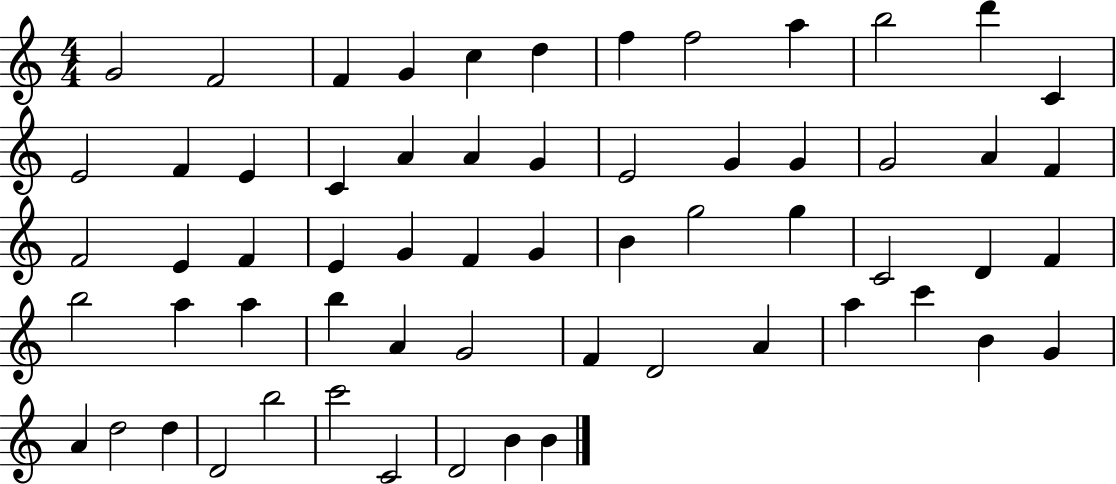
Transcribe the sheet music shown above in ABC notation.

X:1
T:
M:4/4
L:1/8
K:C
G4 F4 | F2 G2 c2 d2 | f2 f4 a2 | b4 d'2 C2 |
E4 F2 E2 | C2 A2 A2 G2 | E4 G2 G2 | G4 A2 F2 |
F4 E2 F2 | E2 G2 F2 G2 | B2 g4 g2 | C4 D2 F2 |
b4 a2 a2 | b2 A2 G4 | F2 D4 A2 | a2 c'2 B2 G2 |
A2 d4 d2 | D4 b4 | c'4 C4 | D4 B2 B2 |]